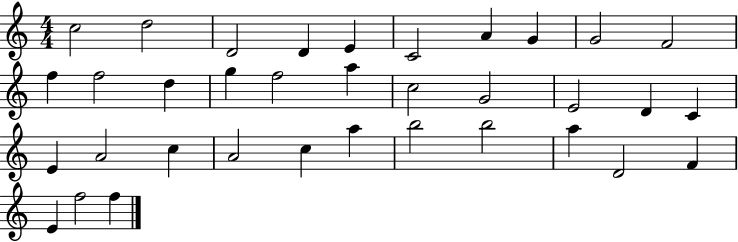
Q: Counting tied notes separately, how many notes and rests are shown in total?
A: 35